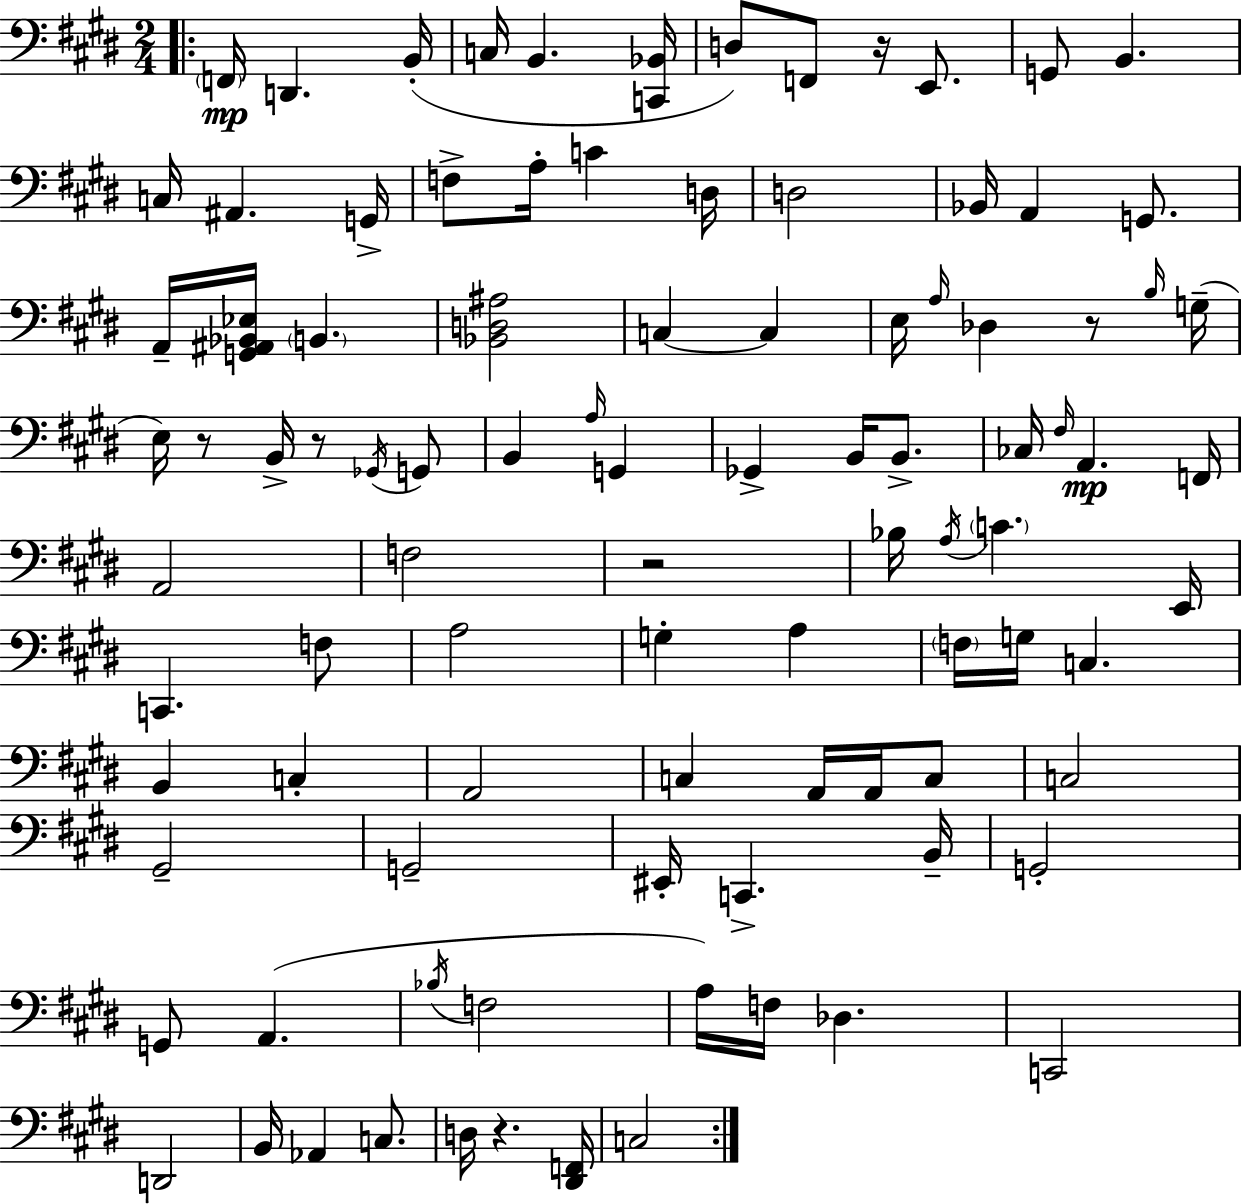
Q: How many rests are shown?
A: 6